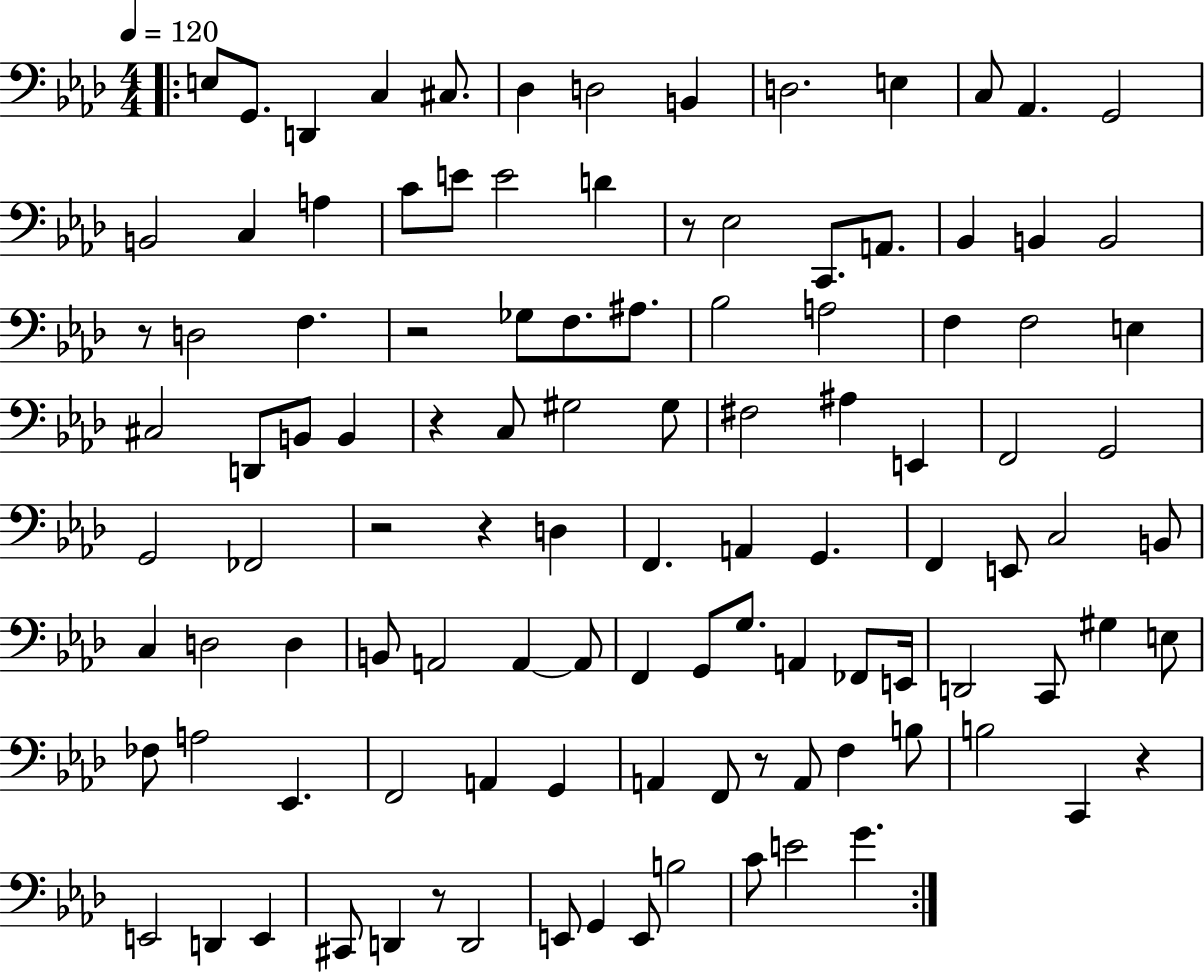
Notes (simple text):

E3/e G2/e. D2/q C3/q C#3/e. Db3/q D3/h B2/q D3/h. E3/q C3/e Ab2/q. G2/h B2/h C3/q A3/q C4/e E4/e E4/h D4/q R/e Eb3/h C2/e. A2/e. Bb2/q B2/q B2/h R/e D3/h F3/q. R/h Gb3/e F3/e. A#3/e. Bb3/h A3/h F3/q F3/h E3/q C#3/h D2/e B2/e B2/q R/q C3/e G#3/h G#3/e F#3/h A#3/q E2/q F2/h G2/h G2/h Fb2/h R/h R/q D3/q F2/q. A2/q G2/q. F2/q E2/e C3/h B2/e C3/q D3/h D3/q B2/e A2/h A2/q A2/e F2/q G2/e G3/e. A2/q Fb2/e E2/s D2/h C2/e G#3/q E3/e Fb3/e A3/h Eb2/q. F2/h A2/q G2/q A2/q F2/e R/e A2/e F3/q B3/e B3/h C2/q R/q E2/h D2/q E2/q C#2/e D2/q R/e D2/h E2/e G2/q E2/e B3/h C4/e E4/h G4/q.